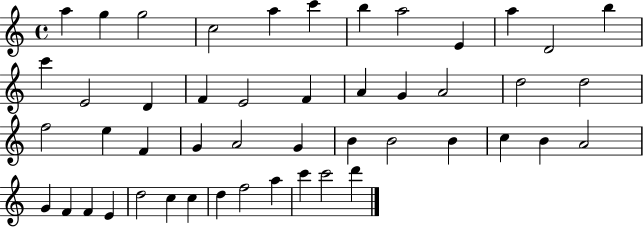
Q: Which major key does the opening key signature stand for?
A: C major